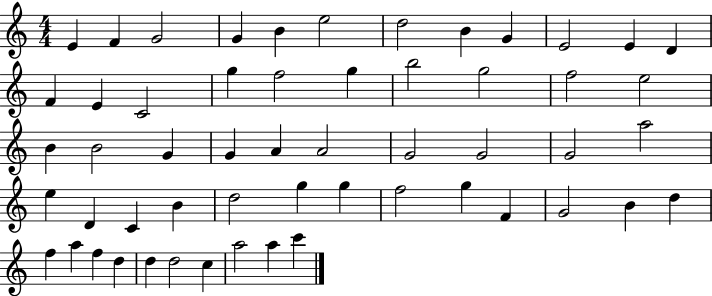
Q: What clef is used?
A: treble